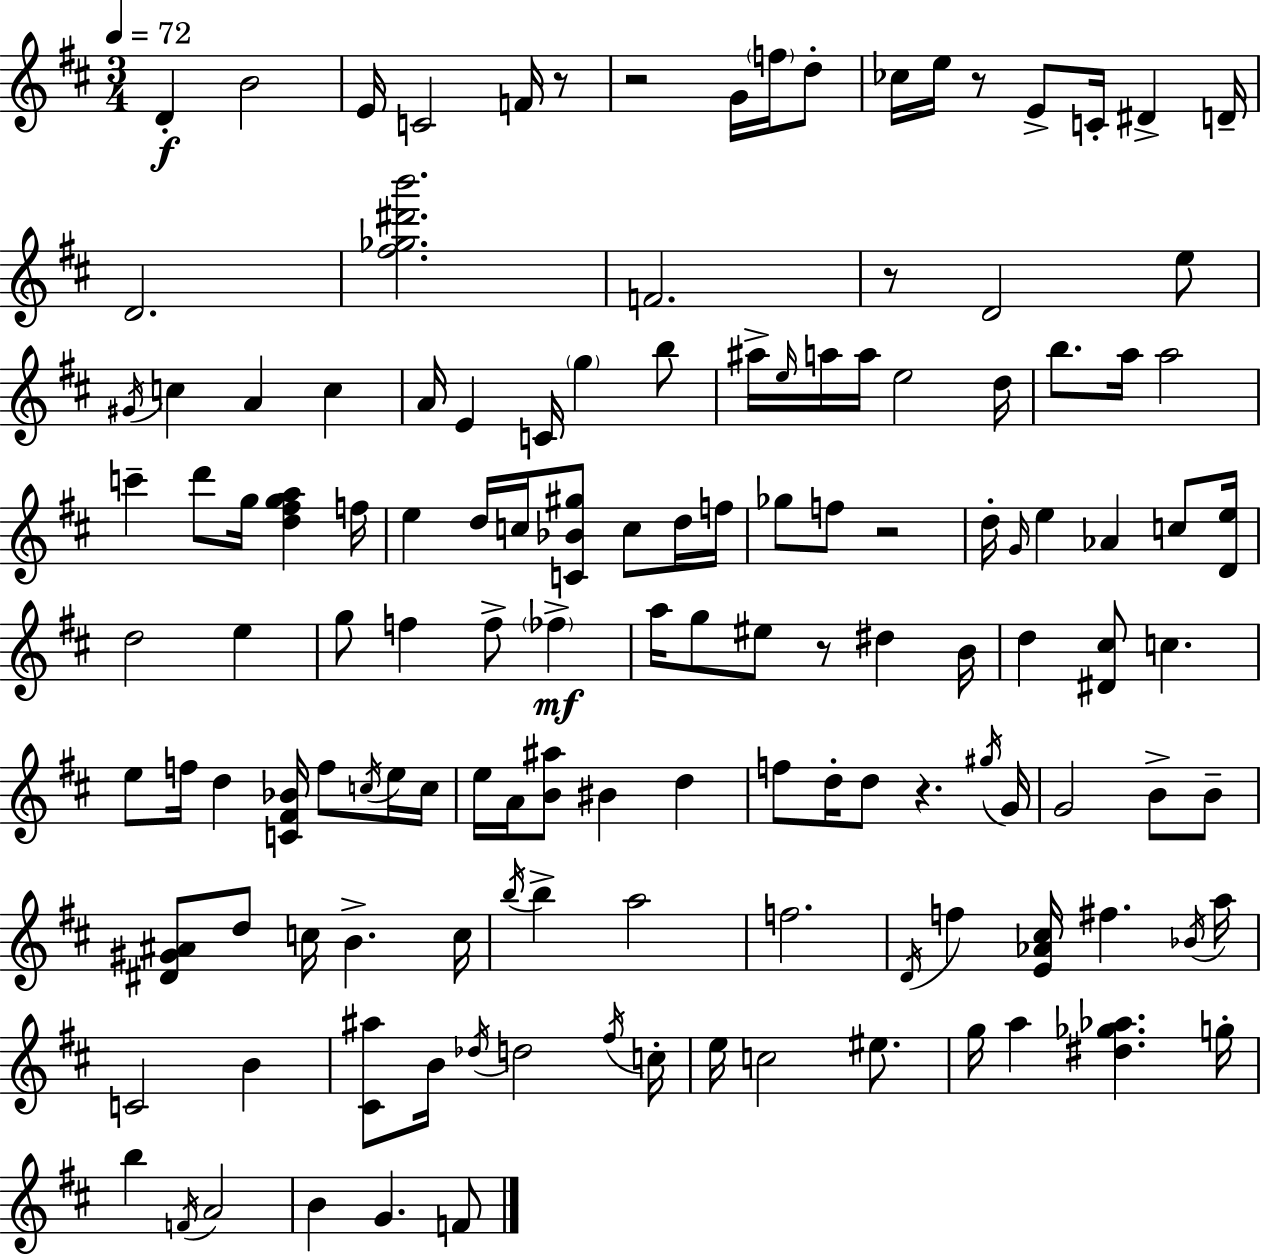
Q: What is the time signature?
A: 3/4